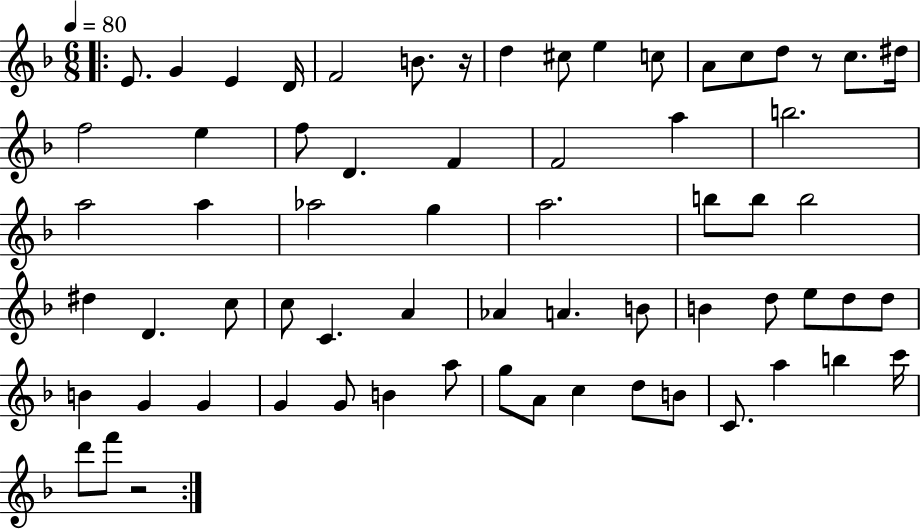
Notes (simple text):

E4/e. G4/q E4/q D4/s F4/h B4/e. R/s D5/q C#5/e E5/q C5/e A4/e C5/e D5/e R/e C5/e. D#5/s F5/h E5/q F5/e D4/q. F4/q F4/h A5/q B5/h. A5/h A5/q Ab5/h G5/q A5/h. B5/e B5/e B5/h D#5/q D4/q. C5/e C5/e C4/q. A4/q Ab4/q A4/q. B4/e B4/q D5/e E5/e D5/e D5/e B4/q G4/q G4/q G4/q G4/e B4/q A5/e G5/e A4/e C5/q D5/e B4/e C4/e. A5/q B5/q C6/s D6/e F6/e R/h